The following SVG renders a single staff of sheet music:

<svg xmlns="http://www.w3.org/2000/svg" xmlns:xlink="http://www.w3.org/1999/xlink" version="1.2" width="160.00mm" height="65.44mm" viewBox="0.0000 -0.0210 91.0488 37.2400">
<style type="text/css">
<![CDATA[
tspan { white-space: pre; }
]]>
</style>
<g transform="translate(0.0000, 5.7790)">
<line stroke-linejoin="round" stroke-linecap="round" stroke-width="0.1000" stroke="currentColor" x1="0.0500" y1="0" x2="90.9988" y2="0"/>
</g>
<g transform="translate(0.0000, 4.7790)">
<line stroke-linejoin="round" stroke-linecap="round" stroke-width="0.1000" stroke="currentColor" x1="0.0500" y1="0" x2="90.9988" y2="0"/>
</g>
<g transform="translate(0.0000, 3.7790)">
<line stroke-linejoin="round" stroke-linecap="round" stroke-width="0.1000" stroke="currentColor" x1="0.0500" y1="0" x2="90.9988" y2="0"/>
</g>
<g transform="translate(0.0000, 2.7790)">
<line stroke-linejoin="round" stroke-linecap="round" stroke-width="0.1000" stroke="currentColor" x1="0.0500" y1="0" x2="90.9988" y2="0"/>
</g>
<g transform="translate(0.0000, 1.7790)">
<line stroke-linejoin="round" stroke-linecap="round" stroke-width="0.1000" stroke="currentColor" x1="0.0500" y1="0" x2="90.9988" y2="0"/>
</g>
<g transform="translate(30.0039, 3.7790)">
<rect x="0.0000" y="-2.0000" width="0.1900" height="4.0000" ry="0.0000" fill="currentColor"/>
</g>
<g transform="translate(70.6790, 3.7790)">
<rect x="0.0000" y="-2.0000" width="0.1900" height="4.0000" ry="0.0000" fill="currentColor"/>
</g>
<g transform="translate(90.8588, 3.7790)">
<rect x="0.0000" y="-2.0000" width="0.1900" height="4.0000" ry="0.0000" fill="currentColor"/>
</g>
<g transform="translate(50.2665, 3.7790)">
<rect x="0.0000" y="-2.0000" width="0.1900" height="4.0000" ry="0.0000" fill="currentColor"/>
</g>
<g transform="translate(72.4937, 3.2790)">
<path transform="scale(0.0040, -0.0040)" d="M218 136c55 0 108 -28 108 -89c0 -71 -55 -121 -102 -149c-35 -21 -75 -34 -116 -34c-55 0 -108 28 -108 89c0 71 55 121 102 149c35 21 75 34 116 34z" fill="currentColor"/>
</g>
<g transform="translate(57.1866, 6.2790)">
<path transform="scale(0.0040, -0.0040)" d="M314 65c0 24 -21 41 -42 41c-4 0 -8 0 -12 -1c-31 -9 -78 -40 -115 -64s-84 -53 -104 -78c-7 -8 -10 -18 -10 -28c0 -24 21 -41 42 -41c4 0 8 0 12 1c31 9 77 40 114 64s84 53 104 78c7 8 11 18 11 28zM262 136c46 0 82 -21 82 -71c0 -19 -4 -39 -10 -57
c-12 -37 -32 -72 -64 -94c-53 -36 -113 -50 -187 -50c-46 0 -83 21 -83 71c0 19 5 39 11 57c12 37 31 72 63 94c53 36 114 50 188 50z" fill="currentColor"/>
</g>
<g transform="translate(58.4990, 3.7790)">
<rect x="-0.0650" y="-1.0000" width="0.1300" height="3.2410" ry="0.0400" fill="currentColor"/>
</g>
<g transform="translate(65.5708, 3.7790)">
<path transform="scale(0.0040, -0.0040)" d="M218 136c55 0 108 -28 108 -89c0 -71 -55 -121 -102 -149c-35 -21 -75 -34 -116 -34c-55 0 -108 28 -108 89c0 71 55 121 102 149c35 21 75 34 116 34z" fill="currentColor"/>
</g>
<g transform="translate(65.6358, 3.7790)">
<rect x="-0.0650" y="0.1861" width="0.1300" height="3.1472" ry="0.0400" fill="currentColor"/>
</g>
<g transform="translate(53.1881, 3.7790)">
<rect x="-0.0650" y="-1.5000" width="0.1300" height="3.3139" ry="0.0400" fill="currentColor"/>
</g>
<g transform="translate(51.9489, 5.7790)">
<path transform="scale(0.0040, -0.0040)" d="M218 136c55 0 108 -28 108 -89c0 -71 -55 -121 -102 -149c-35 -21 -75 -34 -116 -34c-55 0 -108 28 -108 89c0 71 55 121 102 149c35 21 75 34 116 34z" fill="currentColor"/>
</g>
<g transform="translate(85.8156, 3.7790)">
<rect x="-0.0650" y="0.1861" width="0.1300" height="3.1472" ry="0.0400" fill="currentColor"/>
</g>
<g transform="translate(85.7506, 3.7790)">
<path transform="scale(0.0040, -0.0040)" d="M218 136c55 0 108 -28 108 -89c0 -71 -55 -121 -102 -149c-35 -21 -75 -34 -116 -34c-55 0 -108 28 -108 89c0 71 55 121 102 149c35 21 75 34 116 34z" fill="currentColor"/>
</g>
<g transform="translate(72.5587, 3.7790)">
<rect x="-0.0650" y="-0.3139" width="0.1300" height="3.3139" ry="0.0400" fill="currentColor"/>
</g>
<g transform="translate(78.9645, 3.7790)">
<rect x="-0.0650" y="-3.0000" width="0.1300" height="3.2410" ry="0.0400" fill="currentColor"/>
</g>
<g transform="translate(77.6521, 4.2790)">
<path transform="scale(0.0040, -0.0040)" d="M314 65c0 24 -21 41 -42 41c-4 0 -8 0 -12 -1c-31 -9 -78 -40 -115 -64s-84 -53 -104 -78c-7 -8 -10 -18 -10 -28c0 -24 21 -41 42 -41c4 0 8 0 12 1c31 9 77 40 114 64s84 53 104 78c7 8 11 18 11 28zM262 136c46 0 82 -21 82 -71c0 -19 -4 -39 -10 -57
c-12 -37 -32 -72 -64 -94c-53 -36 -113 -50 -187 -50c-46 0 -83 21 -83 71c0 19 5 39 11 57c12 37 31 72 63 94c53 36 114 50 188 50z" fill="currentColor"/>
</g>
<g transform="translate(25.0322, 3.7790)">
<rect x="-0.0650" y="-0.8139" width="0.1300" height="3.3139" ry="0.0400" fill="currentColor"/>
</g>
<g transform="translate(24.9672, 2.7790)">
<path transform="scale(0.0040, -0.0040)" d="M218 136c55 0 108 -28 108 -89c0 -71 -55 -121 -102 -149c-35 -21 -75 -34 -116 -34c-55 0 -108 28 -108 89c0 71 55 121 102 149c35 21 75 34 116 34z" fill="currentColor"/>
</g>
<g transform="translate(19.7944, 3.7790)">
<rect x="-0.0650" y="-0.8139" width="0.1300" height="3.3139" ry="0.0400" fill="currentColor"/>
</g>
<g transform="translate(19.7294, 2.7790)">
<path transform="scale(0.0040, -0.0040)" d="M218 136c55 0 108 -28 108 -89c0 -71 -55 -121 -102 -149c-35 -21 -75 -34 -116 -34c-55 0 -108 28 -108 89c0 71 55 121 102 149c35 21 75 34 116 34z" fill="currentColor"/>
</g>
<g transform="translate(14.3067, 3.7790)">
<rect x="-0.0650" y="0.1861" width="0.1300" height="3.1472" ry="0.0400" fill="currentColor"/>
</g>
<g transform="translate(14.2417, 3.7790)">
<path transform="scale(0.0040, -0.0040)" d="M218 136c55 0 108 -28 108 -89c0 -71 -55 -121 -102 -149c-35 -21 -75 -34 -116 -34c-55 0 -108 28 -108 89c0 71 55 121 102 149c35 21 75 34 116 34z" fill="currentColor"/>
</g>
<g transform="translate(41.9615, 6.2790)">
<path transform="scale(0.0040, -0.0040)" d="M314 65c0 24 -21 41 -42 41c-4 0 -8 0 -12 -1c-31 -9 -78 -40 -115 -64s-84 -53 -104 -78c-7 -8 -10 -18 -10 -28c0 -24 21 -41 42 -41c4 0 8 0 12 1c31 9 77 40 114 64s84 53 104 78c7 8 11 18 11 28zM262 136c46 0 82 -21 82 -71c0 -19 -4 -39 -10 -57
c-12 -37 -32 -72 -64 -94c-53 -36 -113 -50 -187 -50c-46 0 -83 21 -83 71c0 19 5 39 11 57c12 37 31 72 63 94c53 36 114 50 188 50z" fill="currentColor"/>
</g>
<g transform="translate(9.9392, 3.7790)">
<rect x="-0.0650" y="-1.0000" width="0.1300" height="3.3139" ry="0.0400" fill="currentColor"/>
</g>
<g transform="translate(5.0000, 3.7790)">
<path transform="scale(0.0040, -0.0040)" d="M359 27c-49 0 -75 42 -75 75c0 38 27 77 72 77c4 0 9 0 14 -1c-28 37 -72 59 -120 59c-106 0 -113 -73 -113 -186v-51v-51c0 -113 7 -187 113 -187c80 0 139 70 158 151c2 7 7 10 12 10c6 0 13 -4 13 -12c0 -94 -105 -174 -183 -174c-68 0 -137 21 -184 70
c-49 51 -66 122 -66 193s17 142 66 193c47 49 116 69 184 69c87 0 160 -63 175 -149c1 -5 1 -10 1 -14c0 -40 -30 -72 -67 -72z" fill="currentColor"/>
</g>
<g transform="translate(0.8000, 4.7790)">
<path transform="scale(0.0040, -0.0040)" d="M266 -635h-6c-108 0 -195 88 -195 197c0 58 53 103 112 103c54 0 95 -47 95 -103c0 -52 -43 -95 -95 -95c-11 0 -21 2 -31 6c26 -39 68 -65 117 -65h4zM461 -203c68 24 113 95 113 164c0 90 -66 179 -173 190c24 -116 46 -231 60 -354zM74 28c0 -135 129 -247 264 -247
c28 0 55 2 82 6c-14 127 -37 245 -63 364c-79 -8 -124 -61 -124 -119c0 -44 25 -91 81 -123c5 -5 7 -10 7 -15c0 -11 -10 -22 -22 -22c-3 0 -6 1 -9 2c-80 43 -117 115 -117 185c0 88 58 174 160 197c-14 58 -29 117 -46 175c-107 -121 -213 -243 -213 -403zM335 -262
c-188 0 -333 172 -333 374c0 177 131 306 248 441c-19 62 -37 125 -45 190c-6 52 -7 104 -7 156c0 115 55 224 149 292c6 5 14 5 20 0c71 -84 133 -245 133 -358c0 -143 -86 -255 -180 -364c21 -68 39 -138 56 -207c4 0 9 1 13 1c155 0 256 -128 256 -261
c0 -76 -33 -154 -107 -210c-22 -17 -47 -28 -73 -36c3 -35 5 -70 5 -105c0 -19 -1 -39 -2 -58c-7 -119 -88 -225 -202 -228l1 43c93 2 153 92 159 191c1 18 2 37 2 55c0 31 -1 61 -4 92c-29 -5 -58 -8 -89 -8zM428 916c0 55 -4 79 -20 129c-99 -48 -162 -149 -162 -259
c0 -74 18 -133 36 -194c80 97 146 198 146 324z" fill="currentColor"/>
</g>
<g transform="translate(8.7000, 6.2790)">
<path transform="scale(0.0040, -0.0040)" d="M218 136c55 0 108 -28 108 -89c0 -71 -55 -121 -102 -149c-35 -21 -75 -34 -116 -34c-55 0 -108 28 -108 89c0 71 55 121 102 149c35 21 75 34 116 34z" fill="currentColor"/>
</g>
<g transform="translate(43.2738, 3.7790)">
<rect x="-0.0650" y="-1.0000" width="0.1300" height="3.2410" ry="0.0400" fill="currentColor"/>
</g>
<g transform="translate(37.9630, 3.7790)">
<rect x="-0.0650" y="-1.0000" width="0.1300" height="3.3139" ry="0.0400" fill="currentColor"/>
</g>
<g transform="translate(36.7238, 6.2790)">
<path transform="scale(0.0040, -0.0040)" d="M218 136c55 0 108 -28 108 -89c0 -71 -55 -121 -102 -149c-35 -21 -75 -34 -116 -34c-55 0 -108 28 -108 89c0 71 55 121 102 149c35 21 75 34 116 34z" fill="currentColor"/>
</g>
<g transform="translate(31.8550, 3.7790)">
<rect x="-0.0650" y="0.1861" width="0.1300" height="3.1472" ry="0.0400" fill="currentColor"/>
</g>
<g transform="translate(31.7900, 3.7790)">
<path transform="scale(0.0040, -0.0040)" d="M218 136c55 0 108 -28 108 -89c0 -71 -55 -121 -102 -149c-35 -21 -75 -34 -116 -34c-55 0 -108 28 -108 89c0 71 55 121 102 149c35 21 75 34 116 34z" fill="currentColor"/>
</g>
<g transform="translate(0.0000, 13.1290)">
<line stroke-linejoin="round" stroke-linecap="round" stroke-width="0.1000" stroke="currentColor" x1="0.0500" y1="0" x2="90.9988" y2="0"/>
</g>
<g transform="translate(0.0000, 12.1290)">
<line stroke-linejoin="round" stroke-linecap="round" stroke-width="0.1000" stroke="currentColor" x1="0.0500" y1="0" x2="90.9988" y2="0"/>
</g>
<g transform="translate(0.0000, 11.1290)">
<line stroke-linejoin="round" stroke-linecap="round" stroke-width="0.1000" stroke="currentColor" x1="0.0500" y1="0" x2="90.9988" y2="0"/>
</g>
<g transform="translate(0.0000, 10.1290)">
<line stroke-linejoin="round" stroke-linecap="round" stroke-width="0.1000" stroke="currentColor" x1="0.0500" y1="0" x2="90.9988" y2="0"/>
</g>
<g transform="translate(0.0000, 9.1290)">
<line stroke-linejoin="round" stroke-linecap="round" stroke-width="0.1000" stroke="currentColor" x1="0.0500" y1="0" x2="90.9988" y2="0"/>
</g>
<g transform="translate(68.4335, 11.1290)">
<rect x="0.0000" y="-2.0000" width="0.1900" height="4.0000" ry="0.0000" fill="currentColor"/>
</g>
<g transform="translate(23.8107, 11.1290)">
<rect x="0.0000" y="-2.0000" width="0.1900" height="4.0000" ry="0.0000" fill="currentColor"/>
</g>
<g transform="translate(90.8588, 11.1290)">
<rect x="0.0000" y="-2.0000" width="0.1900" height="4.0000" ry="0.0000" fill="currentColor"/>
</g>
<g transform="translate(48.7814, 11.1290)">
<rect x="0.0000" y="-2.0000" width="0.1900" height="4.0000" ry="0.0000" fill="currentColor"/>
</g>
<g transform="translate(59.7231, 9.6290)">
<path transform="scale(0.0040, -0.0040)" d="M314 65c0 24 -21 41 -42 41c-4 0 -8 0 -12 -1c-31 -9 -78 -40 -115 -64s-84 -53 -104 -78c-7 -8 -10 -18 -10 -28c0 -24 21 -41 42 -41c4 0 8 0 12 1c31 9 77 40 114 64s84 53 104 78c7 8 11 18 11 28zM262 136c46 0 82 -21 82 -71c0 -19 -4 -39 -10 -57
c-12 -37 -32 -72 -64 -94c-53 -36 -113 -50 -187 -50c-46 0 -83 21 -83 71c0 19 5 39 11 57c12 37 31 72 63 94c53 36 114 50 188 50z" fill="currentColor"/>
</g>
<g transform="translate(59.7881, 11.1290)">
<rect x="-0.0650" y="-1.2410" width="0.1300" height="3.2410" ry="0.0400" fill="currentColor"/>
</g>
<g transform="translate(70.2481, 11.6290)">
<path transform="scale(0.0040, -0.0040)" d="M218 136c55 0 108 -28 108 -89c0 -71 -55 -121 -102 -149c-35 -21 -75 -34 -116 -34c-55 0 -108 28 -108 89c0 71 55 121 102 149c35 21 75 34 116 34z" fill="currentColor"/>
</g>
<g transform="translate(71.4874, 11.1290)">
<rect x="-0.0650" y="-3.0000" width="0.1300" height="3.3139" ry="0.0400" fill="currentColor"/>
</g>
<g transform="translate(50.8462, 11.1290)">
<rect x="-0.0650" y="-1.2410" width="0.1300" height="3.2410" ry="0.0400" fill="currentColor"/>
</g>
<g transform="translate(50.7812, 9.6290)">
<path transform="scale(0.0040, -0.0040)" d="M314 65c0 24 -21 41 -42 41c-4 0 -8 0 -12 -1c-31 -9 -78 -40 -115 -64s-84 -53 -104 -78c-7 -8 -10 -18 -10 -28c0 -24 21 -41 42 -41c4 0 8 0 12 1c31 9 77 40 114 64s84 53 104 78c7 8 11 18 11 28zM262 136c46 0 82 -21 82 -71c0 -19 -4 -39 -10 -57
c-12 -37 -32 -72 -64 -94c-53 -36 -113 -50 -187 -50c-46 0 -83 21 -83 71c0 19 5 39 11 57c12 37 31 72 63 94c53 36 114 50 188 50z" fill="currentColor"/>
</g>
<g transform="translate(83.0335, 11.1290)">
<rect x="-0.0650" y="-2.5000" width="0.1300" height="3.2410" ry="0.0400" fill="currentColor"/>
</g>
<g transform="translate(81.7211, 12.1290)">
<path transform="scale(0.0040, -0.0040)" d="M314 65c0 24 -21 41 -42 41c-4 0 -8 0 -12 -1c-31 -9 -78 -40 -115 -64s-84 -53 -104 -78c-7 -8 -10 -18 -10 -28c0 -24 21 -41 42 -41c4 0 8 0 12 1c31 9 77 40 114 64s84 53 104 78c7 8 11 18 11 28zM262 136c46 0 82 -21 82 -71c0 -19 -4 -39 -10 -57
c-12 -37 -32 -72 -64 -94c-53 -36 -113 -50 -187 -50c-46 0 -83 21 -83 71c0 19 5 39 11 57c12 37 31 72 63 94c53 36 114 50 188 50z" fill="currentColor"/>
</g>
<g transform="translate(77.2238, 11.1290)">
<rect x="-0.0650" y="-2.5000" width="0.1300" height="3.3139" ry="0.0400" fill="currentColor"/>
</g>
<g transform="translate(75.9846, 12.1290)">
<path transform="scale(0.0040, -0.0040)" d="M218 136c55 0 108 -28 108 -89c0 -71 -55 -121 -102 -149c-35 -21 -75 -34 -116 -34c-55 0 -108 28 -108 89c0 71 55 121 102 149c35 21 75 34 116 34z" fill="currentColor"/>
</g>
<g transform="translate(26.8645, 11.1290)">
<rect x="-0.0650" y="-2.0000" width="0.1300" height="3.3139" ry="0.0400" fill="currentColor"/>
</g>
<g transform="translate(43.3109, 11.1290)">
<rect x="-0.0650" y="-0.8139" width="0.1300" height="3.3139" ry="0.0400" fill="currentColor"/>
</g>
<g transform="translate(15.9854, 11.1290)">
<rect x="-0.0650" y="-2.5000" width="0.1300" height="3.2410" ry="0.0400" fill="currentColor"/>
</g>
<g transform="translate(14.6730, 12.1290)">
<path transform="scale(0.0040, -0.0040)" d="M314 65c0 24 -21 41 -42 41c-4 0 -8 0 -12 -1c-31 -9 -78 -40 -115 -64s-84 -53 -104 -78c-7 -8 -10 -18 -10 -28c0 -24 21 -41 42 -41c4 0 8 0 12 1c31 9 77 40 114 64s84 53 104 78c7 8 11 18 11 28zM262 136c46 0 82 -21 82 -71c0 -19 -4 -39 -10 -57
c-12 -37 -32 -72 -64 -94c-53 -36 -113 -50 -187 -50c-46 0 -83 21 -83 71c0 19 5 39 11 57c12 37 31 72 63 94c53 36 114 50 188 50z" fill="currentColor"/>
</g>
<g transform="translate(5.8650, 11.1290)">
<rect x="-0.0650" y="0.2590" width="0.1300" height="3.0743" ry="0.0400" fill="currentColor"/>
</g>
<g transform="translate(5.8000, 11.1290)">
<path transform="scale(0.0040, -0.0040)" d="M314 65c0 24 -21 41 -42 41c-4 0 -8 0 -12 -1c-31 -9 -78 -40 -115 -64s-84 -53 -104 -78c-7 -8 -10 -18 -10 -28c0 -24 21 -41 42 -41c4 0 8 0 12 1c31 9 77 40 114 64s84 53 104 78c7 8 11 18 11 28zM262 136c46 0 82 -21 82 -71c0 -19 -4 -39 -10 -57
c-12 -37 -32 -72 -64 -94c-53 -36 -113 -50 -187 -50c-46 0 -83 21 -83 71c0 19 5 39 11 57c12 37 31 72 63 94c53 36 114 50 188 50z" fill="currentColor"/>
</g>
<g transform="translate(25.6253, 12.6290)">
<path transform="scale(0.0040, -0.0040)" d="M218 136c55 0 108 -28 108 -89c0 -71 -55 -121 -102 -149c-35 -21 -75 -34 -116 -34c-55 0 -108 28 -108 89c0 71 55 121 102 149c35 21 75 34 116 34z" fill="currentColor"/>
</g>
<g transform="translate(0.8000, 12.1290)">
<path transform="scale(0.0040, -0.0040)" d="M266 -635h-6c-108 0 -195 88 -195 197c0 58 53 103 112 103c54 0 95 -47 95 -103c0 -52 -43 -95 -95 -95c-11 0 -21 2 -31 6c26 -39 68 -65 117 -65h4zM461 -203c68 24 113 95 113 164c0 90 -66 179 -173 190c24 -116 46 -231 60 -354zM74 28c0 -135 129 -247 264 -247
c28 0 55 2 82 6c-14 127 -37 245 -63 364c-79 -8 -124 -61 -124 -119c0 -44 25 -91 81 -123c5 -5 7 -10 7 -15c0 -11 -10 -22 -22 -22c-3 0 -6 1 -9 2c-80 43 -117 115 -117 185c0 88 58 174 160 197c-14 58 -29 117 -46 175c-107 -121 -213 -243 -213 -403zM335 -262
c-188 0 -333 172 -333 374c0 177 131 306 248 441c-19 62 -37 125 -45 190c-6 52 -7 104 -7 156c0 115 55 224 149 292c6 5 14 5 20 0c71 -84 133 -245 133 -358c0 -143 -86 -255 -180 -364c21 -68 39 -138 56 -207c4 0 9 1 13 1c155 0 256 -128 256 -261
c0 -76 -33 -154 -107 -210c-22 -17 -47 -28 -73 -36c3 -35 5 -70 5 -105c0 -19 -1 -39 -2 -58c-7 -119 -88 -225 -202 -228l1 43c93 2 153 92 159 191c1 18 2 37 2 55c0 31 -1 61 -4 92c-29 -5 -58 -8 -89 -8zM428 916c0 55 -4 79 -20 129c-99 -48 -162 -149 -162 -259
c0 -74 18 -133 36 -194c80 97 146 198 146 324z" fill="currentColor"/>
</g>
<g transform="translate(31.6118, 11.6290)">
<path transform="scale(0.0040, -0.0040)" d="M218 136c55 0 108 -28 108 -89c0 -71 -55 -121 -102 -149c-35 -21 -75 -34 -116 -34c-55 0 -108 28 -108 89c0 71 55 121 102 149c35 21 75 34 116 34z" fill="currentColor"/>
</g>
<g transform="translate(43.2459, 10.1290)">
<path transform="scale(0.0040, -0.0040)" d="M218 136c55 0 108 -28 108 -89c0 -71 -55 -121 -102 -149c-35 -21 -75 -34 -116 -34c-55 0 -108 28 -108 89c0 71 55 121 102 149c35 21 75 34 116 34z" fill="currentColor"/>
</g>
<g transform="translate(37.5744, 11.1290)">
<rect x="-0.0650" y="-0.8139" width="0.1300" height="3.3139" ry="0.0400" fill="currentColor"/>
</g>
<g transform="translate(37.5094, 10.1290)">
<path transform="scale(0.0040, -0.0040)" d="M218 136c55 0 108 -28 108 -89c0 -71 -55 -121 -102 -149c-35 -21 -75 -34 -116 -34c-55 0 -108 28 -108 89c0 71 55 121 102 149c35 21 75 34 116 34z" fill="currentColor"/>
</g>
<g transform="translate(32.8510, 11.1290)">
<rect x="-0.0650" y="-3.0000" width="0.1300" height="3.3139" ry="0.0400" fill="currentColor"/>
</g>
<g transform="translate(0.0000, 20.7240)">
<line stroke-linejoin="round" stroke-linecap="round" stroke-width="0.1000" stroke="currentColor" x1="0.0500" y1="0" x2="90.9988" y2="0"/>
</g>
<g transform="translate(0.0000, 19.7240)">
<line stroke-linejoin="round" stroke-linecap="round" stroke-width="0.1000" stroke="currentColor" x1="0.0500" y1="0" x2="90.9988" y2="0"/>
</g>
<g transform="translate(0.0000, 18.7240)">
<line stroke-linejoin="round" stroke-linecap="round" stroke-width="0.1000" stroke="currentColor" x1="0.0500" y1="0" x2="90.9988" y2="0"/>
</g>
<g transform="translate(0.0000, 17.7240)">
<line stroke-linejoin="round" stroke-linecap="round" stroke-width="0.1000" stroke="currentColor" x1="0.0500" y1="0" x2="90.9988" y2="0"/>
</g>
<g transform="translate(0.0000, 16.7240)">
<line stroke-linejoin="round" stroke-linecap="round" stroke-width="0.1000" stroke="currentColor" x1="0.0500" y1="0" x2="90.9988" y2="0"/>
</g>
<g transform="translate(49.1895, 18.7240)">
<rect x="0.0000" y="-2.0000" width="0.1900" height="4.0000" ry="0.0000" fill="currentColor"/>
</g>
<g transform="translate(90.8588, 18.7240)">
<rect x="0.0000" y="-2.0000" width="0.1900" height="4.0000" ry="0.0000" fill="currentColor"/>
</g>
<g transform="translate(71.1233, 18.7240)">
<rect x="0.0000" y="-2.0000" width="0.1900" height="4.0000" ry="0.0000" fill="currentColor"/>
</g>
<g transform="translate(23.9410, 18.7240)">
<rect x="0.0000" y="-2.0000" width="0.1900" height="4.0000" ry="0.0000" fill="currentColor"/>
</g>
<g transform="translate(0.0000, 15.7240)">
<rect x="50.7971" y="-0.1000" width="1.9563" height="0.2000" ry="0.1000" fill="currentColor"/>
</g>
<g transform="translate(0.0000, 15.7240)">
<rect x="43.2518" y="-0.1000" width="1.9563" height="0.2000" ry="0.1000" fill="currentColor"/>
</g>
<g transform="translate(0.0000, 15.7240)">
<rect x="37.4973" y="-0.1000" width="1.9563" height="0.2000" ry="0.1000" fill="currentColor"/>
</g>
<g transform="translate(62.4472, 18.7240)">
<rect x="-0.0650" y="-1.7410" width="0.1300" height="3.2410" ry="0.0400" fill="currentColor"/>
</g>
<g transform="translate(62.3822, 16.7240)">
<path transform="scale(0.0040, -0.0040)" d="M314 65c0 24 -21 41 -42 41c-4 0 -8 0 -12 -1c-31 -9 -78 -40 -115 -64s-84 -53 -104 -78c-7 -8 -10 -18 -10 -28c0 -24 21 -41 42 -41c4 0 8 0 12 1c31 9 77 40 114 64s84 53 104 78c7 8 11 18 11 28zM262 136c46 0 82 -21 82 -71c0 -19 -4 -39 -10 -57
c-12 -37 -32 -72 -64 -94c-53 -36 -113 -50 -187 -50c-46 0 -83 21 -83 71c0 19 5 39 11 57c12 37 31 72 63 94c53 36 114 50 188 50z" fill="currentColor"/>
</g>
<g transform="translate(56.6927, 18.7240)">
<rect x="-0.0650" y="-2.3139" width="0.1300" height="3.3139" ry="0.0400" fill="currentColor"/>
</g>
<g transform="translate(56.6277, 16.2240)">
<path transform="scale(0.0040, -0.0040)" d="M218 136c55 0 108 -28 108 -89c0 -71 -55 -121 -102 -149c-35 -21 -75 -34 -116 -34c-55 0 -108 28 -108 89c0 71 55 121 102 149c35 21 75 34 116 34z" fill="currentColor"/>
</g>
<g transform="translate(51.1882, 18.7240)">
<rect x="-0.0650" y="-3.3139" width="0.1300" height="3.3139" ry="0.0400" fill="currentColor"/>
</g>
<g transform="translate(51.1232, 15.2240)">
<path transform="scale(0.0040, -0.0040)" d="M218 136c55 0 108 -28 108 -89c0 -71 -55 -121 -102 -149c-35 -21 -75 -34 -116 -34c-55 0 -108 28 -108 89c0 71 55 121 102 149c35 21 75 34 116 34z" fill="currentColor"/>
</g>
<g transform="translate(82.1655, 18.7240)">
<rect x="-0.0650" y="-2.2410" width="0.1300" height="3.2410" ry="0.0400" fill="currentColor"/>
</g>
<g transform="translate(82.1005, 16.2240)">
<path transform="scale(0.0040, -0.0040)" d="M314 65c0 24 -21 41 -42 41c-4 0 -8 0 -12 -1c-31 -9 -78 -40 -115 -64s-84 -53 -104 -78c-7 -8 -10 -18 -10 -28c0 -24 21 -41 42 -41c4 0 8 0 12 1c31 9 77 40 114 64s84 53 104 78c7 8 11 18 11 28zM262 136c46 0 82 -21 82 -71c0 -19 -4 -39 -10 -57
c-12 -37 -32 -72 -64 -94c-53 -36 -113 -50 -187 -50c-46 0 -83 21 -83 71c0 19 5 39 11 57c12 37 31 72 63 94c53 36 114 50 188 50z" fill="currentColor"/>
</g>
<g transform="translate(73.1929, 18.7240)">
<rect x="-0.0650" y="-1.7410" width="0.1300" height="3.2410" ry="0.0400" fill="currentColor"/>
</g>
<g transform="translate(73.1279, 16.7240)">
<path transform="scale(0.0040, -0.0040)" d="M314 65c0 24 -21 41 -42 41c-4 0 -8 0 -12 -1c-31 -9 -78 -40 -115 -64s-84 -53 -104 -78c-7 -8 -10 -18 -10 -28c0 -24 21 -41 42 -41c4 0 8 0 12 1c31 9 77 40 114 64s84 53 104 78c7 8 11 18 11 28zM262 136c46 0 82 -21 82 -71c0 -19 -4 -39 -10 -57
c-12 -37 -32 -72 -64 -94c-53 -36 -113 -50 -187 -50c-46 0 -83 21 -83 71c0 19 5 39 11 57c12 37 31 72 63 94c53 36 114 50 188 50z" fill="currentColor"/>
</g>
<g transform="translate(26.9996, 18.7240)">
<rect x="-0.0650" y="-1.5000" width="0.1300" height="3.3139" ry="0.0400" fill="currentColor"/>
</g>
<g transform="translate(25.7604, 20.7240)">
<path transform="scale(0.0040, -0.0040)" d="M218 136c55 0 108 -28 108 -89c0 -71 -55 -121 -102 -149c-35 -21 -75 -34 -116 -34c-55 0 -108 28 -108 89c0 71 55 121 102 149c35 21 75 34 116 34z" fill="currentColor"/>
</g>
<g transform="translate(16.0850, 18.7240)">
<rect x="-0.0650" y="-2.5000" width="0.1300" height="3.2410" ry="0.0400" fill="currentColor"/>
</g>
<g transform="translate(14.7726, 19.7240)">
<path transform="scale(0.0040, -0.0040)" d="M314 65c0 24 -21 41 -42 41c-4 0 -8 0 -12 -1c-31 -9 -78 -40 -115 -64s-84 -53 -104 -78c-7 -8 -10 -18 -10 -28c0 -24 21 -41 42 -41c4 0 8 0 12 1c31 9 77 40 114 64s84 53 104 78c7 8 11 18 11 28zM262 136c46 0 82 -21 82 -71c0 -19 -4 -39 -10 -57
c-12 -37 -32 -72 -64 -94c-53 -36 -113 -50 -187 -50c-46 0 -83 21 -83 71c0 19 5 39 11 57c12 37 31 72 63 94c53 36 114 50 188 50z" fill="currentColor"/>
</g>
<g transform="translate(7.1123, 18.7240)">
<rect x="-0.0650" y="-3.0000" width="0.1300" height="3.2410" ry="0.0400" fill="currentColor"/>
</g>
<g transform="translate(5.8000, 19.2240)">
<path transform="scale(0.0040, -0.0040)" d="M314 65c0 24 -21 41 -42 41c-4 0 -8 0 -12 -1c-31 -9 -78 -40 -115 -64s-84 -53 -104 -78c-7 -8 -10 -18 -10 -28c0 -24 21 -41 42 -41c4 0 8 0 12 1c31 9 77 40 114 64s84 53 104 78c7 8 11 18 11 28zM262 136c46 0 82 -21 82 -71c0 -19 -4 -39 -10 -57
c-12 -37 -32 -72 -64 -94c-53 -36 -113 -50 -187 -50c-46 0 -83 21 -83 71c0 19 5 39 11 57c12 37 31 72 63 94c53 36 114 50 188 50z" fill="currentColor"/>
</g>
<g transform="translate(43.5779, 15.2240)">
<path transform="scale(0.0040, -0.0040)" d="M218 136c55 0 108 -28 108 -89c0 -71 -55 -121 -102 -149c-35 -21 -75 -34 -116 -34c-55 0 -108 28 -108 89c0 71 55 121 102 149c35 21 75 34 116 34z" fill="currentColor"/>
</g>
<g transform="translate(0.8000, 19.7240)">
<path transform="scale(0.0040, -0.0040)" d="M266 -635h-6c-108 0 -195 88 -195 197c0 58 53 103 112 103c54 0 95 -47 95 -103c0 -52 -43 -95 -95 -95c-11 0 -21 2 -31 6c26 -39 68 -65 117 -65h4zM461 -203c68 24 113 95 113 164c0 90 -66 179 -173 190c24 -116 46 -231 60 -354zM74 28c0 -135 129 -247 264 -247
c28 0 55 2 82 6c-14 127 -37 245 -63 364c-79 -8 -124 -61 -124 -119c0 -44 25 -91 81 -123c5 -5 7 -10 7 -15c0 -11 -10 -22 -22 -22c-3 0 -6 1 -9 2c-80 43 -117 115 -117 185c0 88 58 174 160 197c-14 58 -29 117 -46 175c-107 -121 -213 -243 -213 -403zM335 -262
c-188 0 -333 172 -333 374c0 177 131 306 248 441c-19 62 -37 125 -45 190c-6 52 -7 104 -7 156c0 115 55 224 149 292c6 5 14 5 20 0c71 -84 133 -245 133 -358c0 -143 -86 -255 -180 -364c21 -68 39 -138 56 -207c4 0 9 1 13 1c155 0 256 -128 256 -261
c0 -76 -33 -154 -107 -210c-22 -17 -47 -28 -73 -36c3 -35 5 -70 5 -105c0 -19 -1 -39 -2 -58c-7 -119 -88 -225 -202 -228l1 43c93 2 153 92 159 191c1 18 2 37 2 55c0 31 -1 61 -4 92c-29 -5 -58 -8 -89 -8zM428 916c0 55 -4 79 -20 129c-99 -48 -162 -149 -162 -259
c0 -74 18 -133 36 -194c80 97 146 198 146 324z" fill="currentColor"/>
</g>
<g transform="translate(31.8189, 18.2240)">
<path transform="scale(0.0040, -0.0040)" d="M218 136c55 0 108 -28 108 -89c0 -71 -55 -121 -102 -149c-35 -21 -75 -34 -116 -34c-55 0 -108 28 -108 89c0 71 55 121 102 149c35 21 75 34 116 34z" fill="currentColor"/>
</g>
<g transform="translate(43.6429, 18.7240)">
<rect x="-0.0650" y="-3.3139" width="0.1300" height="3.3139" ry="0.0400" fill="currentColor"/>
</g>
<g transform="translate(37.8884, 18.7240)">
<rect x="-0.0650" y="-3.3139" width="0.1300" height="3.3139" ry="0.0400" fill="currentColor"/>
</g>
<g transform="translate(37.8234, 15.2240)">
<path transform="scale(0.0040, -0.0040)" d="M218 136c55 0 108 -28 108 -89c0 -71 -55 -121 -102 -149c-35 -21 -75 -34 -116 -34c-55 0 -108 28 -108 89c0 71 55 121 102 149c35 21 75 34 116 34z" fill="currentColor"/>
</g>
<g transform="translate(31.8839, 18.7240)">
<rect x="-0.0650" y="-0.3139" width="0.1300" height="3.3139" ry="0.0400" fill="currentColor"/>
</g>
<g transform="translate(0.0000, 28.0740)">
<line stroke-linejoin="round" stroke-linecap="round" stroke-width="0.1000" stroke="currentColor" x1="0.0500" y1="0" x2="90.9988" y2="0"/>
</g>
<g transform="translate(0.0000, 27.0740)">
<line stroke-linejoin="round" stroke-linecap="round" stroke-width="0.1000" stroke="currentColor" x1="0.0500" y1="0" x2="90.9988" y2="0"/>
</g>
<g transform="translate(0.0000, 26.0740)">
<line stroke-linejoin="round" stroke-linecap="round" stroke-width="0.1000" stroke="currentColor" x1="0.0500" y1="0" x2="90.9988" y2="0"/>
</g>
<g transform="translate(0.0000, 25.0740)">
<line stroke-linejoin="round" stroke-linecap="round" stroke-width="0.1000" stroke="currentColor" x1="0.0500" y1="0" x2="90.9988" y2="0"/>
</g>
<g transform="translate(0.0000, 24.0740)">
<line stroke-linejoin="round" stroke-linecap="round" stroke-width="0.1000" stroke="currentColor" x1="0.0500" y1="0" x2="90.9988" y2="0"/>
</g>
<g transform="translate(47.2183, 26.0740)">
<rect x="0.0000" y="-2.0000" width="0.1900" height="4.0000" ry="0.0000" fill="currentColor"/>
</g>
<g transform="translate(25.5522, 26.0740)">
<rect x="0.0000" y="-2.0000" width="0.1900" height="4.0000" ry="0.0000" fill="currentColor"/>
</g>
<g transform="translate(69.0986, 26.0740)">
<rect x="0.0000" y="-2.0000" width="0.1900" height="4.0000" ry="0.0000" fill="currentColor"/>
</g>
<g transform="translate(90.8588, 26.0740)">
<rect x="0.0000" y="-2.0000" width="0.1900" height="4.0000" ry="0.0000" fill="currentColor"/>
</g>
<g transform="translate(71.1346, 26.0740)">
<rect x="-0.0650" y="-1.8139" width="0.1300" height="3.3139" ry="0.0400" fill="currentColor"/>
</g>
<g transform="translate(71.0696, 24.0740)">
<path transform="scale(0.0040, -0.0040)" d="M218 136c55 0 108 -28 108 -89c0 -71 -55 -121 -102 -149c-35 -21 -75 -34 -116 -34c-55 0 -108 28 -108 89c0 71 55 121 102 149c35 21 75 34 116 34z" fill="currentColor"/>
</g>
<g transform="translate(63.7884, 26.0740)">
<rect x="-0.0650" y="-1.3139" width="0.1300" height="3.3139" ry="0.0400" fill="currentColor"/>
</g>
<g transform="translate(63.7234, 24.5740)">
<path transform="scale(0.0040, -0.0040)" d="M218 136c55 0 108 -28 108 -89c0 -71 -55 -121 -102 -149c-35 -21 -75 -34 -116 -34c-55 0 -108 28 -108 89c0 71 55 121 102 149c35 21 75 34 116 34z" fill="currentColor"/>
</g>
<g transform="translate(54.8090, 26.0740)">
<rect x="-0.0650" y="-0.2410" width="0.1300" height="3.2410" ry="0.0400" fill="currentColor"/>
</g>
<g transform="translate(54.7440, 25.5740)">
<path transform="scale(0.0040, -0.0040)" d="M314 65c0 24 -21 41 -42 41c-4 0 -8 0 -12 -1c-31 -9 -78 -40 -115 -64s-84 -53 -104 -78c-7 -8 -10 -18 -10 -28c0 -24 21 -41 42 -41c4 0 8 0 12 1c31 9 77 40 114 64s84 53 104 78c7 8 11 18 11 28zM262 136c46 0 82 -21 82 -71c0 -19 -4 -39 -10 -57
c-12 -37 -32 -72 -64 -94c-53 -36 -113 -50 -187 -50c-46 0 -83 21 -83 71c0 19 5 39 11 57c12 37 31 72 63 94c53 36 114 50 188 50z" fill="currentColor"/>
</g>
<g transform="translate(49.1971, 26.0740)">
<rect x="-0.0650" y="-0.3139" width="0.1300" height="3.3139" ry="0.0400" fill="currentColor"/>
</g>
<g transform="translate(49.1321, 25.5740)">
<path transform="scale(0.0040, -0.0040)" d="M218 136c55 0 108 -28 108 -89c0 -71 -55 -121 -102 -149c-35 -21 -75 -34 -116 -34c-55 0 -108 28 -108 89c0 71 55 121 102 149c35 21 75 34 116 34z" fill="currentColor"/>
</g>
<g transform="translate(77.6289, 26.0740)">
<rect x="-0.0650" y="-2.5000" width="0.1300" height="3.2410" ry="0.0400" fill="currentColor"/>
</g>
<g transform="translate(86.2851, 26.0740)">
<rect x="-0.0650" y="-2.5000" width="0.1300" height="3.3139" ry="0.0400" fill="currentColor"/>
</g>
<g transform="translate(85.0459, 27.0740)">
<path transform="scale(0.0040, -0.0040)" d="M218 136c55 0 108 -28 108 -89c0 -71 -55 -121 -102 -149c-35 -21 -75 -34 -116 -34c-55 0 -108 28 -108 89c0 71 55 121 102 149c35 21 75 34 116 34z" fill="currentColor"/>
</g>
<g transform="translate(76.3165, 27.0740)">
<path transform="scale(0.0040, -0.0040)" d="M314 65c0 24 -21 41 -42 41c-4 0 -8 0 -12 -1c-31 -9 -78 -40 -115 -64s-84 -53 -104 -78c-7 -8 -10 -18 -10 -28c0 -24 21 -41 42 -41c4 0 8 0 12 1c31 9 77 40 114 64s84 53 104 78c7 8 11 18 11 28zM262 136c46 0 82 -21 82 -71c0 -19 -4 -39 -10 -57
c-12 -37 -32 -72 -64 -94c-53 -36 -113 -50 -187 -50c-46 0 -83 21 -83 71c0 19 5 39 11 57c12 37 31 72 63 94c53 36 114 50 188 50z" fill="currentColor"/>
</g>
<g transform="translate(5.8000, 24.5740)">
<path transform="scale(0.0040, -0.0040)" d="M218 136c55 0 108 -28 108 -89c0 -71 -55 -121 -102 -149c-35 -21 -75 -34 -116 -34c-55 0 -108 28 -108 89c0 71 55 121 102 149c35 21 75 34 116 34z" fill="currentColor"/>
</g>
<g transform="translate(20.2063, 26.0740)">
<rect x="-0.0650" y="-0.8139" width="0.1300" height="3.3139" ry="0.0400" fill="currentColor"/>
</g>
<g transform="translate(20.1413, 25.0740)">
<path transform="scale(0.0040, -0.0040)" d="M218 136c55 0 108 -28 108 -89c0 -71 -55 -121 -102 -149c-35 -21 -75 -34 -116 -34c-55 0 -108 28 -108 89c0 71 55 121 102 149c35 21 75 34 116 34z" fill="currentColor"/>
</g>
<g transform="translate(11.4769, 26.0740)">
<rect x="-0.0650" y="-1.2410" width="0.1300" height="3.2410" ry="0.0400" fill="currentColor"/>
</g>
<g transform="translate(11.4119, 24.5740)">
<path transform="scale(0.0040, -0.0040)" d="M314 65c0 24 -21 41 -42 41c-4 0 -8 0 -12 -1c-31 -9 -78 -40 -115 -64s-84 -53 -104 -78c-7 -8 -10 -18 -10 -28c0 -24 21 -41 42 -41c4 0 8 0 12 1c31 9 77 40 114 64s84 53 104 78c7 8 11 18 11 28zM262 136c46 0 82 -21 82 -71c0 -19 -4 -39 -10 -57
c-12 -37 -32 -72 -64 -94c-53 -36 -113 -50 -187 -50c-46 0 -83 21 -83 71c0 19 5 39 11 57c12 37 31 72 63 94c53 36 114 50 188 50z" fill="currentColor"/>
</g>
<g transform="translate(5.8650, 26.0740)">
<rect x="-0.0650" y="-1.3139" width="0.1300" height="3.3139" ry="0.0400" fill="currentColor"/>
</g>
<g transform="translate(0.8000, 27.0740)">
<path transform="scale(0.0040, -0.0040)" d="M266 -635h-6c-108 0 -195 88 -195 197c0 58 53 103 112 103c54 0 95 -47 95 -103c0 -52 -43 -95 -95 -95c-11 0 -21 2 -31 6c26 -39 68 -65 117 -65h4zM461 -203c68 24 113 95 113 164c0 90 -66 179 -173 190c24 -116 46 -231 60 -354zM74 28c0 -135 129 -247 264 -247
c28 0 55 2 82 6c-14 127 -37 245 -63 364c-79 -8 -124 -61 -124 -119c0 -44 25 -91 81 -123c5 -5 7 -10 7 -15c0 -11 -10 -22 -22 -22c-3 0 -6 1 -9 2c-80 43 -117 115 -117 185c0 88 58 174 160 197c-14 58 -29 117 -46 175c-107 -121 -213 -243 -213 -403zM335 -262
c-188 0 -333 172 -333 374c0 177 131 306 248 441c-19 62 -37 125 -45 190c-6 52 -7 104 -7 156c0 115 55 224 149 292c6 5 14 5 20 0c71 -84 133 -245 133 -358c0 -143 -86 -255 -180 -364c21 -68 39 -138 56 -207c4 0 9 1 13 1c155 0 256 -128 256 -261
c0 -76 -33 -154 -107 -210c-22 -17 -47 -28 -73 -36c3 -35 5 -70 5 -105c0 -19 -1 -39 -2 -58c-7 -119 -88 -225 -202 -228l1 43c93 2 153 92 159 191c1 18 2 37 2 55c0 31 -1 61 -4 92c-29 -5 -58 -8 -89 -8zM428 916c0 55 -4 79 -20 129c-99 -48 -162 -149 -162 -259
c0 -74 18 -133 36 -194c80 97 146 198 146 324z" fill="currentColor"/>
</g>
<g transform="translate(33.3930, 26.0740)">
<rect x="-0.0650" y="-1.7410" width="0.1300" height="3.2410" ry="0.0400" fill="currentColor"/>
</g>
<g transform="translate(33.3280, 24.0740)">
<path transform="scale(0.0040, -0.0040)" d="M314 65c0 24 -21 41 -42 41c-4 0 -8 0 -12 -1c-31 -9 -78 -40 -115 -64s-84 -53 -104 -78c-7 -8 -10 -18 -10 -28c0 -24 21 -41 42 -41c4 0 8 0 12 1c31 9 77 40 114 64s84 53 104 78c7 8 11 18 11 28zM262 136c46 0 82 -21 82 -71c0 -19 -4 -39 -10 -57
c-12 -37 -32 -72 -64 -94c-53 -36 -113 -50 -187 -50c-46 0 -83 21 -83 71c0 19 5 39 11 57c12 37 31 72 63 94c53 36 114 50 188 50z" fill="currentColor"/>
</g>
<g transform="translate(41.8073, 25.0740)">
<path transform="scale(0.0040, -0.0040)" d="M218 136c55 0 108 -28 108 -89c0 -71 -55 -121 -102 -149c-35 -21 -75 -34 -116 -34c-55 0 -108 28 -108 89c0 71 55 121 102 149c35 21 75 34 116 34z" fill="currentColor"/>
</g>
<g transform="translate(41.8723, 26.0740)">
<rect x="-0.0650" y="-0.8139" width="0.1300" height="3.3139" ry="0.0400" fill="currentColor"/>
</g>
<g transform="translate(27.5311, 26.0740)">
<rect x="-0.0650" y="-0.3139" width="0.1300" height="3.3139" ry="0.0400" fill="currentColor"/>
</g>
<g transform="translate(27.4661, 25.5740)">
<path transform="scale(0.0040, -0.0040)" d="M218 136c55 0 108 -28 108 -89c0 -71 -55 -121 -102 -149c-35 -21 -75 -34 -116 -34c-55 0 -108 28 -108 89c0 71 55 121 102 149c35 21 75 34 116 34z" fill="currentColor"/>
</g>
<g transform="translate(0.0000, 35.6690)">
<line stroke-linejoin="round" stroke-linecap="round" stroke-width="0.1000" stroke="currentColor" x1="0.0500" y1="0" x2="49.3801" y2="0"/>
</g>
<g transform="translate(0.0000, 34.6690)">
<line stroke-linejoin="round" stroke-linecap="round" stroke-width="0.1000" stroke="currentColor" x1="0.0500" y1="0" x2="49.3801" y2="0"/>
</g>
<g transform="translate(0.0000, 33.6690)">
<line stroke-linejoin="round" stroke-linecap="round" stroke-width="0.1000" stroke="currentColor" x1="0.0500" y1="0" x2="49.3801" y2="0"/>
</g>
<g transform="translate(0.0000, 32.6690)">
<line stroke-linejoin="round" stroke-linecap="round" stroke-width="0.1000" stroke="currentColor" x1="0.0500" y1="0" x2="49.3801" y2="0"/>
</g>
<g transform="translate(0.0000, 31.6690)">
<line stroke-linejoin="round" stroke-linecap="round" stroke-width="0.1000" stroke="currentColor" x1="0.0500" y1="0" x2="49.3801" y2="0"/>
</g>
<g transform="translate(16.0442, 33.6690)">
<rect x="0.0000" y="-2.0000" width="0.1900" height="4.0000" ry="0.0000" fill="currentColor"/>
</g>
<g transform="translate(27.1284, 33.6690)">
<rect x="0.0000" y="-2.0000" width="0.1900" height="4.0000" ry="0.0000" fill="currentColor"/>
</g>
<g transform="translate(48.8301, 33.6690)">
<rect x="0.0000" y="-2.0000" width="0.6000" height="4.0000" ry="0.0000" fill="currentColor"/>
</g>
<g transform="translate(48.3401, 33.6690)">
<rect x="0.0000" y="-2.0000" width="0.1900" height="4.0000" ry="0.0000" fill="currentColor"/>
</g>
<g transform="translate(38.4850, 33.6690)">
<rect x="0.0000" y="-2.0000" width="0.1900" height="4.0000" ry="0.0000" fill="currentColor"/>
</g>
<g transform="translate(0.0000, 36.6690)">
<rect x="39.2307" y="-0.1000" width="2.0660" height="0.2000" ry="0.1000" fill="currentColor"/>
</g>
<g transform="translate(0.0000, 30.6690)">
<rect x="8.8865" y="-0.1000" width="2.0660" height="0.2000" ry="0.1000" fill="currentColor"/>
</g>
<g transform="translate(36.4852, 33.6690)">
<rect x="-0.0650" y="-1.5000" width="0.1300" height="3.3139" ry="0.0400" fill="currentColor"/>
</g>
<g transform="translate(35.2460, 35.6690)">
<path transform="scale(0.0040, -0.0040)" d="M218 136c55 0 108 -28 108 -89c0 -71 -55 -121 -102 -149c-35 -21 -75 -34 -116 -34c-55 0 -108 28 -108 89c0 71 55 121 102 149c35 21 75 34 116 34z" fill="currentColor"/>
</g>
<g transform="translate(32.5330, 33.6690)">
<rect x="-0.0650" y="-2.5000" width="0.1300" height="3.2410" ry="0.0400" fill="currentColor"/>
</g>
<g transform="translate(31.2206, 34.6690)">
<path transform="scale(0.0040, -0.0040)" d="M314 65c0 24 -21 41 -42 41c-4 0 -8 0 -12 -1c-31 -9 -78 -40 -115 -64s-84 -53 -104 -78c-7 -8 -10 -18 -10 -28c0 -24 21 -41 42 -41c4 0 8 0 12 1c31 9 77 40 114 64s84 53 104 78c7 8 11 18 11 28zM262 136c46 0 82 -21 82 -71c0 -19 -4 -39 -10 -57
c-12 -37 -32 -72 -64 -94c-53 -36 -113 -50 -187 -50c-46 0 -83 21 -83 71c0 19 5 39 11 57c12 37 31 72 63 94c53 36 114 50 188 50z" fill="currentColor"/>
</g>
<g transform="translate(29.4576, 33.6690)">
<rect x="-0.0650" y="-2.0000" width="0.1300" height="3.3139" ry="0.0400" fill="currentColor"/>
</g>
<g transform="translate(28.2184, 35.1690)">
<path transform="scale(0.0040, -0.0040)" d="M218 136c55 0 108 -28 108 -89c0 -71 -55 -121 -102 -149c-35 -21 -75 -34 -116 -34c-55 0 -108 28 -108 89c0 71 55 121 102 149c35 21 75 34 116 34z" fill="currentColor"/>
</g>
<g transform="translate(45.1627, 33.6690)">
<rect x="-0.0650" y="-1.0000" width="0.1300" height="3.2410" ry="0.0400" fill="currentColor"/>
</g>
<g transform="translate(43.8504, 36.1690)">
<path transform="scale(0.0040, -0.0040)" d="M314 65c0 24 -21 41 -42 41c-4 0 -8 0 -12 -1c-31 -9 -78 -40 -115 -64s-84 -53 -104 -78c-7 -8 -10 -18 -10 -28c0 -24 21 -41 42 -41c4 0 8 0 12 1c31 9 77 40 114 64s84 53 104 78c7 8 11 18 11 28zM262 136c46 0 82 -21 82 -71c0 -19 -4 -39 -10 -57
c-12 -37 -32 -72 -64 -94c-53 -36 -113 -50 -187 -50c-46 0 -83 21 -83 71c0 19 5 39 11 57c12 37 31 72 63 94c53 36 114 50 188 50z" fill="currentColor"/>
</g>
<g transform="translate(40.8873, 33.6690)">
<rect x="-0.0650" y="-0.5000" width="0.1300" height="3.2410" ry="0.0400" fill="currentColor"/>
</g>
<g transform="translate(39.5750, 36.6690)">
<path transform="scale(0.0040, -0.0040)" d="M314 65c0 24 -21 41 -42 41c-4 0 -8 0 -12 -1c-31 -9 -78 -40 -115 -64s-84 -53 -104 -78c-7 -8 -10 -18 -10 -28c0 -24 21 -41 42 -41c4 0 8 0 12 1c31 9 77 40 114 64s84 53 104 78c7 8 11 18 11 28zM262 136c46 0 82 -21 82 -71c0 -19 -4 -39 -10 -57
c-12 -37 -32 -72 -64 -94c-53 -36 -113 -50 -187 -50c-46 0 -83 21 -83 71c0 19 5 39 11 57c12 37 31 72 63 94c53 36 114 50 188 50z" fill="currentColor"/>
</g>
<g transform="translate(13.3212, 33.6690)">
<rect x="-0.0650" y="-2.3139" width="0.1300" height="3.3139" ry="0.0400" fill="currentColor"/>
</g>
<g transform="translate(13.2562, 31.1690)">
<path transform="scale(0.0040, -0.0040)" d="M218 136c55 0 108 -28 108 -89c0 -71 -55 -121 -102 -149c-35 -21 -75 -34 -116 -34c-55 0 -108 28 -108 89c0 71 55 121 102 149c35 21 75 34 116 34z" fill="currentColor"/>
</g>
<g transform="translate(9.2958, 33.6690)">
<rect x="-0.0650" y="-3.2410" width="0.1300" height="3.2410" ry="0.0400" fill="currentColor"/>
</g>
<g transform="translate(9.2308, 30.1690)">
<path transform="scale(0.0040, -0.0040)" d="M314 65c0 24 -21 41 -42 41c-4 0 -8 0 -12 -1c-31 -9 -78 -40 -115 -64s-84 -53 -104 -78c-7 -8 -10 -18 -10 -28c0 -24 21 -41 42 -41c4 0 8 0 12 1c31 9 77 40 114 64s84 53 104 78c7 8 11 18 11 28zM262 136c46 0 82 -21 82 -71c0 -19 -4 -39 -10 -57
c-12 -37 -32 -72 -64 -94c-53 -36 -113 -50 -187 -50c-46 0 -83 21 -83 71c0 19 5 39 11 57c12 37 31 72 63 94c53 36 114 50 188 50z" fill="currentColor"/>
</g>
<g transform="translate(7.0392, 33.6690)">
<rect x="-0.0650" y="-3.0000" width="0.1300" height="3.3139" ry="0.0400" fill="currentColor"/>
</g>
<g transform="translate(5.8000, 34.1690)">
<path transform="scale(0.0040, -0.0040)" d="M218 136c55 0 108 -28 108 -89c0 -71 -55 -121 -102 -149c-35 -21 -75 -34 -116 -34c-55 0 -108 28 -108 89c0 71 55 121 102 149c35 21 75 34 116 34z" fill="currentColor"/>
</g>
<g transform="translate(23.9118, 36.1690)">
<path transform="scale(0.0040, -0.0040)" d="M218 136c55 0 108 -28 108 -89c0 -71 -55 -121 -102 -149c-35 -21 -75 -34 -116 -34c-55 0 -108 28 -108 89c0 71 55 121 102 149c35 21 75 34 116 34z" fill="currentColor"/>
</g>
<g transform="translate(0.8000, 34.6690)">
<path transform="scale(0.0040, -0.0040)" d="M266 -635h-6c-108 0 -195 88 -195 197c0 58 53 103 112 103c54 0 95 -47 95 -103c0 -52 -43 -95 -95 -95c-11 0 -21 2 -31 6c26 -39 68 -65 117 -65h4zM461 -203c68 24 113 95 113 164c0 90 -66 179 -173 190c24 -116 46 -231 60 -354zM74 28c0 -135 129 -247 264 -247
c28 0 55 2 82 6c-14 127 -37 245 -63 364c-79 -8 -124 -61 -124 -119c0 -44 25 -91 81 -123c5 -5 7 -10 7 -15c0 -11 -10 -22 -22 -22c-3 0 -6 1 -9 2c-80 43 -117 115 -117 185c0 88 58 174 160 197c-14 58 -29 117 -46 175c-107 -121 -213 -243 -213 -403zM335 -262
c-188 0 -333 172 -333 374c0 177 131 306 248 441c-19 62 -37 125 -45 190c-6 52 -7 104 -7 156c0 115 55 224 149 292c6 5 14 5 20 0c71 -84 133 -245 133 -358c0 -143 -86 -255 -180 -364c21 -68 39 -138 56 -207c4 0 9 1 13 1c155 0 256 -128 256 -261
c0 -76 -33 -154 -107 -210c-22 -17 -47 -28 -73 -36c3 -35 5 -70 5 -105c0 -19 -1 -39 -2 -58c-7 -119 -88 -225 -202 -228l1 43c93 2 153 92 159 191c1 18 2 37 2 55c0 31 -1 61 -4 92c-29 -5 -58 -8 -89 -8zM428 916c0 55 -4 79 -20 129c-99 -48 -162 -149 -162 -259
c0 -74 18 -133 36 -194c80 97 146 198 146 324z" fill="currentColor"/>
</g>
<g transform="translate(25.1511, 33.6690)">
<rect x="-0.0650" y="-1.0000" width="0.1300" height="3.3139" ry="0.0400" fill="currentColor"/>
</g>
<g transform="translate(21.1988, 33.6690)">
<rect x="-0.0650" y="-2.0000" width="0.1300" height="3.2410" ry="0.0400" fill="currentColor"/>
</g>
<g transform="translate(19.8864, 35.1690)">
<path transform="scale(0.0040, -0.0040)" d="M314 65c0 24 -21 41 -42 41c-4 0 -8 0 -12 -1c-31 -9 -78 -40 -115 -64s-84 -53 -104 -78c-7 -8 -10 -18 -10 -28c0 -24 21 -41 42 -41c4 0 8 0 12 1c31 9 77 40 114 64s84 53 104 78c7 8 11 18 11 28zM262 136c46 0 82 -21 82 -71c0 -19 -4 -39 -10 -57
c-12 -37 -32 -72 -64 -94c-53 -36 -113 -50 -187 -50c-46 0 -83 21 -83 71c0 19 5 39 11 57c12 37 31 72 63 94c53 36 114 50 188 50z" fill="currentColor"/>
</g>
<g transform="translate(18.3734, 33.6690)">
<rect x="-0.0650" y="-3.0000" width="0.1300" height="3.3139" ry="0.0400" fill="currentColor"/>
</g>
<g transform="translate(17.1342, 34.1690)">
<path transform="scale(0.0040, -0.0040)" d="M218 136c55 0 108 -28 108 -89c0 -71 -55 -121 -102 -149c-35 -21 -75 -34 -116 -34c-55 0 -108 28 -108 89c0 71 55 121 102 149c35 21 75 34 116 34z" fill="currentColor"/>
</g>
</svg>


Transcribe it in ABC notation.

X:1
T:
M:C
L:1/8
K:C
D2 B2 d2 d2 | B2 D2 D4 | E2 D4 B2 | c2 A4 B2 |
B4 G4 | F2 A2 d2 d2 | e4 e4 | A2 G2 G4 |
A4 G4 | E2 c2 b2 b2 | b2 g2 f4 | f4 g4 |
e2 e4 d2 | c2 f4 d2 | c2 c4 e2 | f2 G4 G2 |
A2 b4 g2 | A2 F4 D2 | F2 G4 E2 | C4 D4 |]